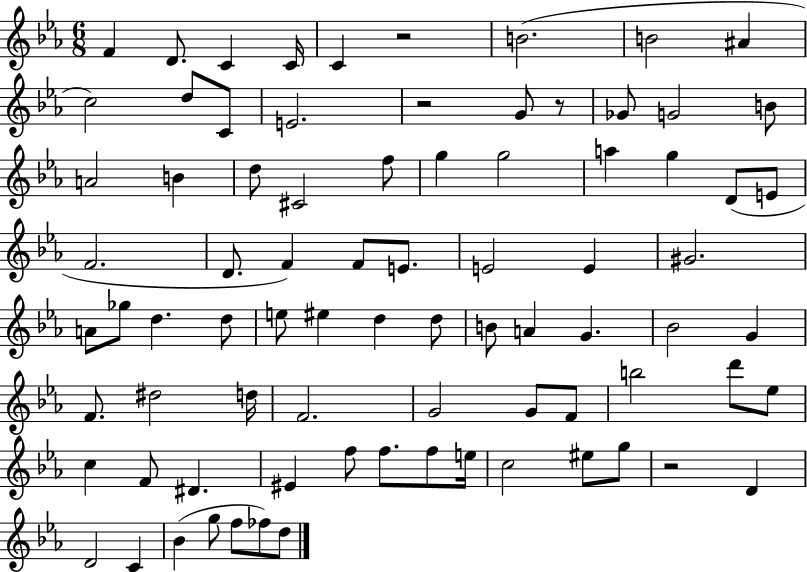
X:1
T:
M:6/8
L:1/8
K:Eb
F2 D3/2 C2 C/2 | C2 z4 | (=B6 | =B4 ^A2 |
c4) d C | =E6 | z4 G z | _G =G4 =B |
=A4 =B2 | d ^C4 f | g2 g4 | =a2 g2 (D =E |
F6 | D3/2 F2) F =E3/2 | =E4 =E2 | ^G6 |
=A _g d3 d | =e ^e2 d2 d | =B =A2 G3 | B4 G2 |
F3/2 ^d4 =d/2 | F6 | G4 G F | =b4 d' e |
c2 F ^D3 | ^E2 f f3/2 f =e/2 | c4 ^e g | z4 D2 |
D4 C2 | (B2 g f _f) d |]